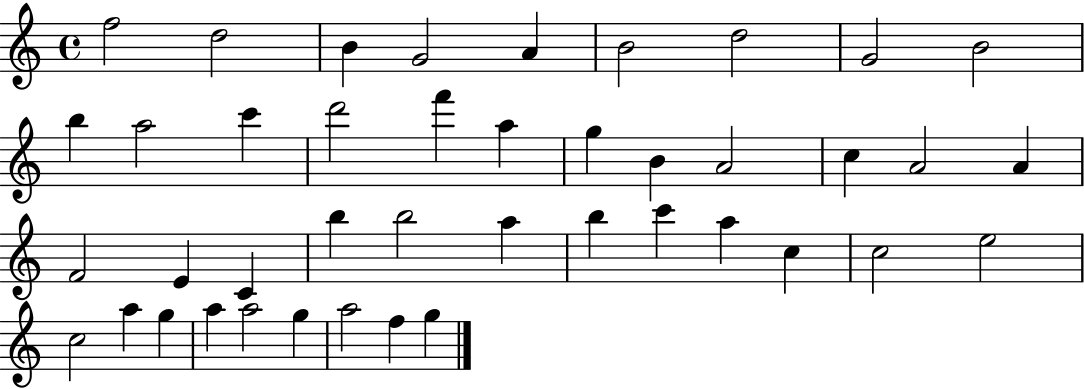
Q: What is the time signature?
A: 4/4